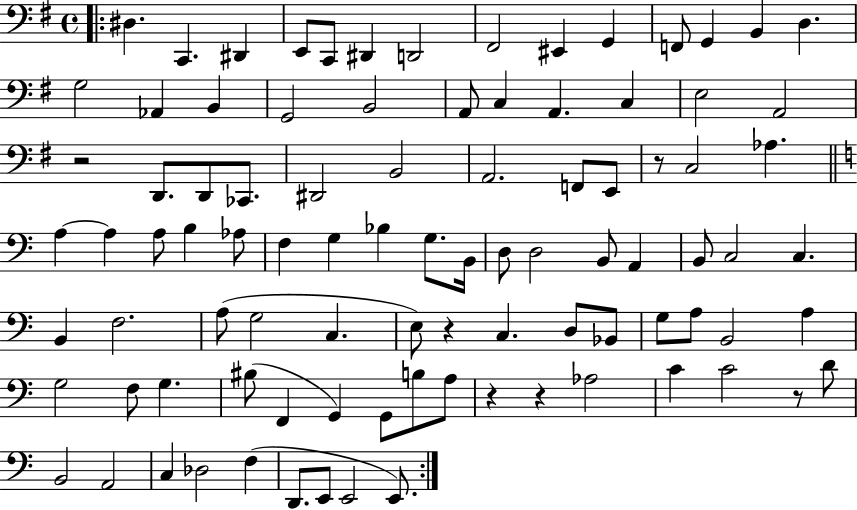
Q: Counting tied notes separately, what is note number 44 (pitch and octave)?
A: G3